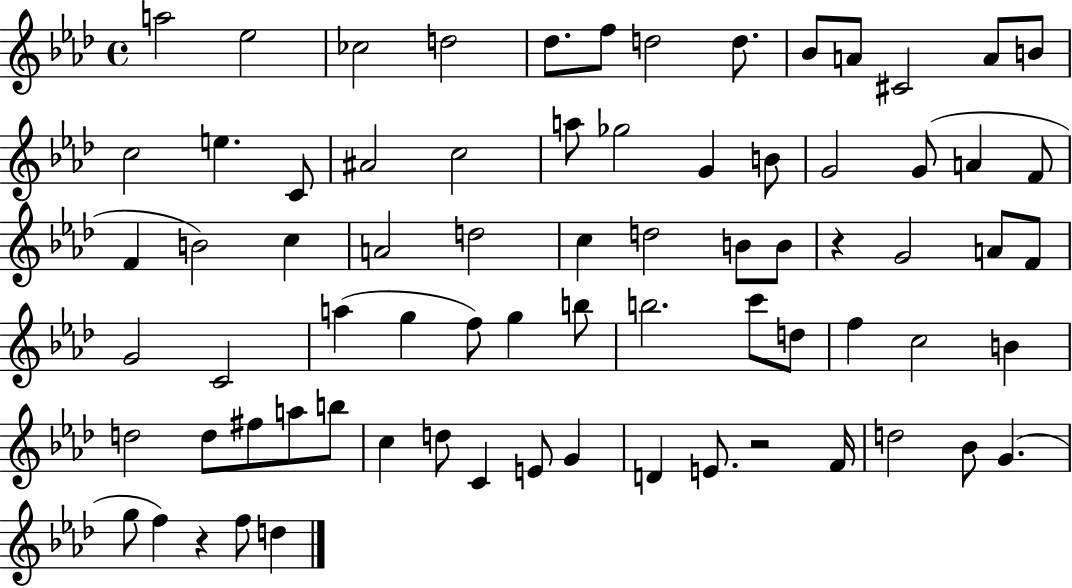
A5/h Eb5/h Cb5/h D5/h Db5/e. F5/e D5/h D5/e. Bb4/e A4/e C#4/h A4/e B4/e C5/h E5/q. C4/e A#4/h C5/h A5/e Gb5/h G4/q B4/e G4/h G4/e A4/q F4/e F4/q B4/h C5/q A4/h D5/h C5/q D5/h B4/e B4/e R/q G4/h A4/e F4/e G4/h C4/h A5/q G5/q F5/e G5/q B5/e B5/h. C6/e D5/e F5/q C5/h B4/q D5/h D5/e F#5/e A5/e B5/e C5/q D5/e C4/q E4/e G4/q D4/q E4/e. R/h F4/s D5/h Bb4/e G4/q. G5/e F5/q R/q F5/e D5/q